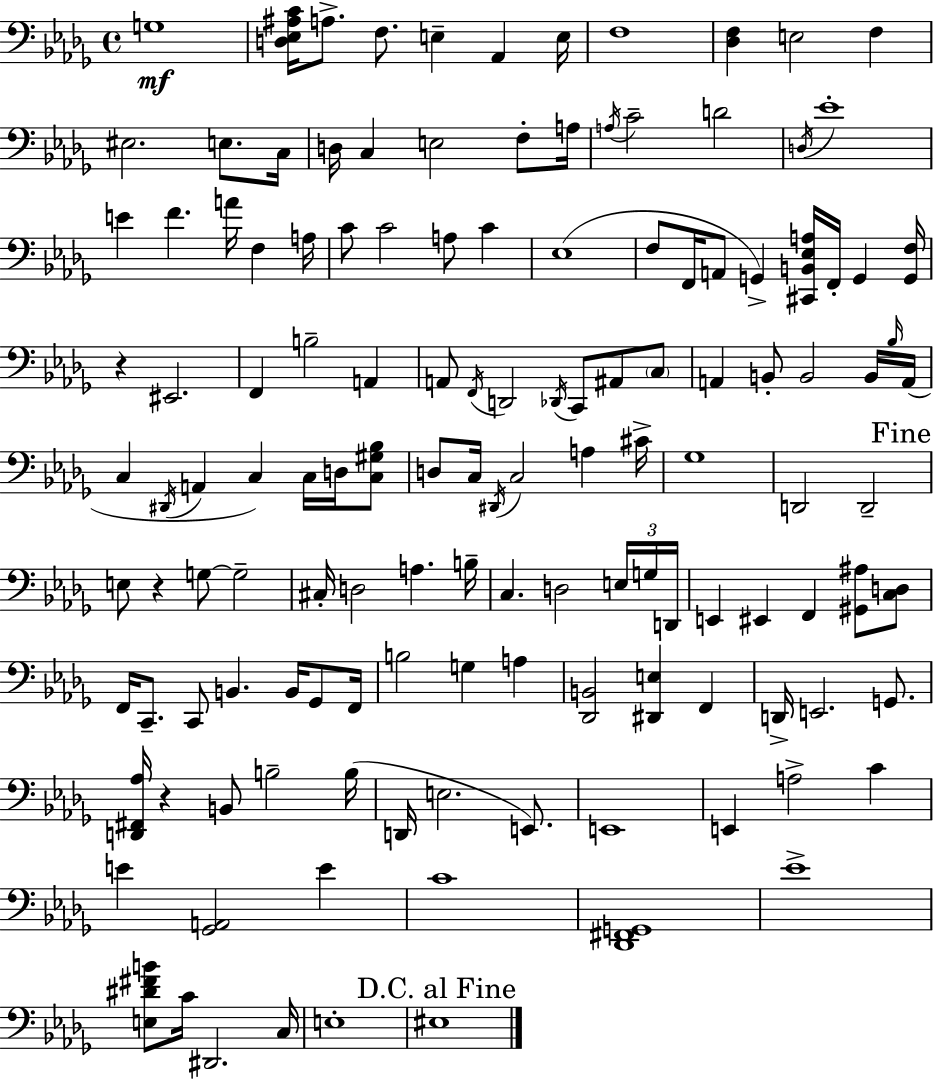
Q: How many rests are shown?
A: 3